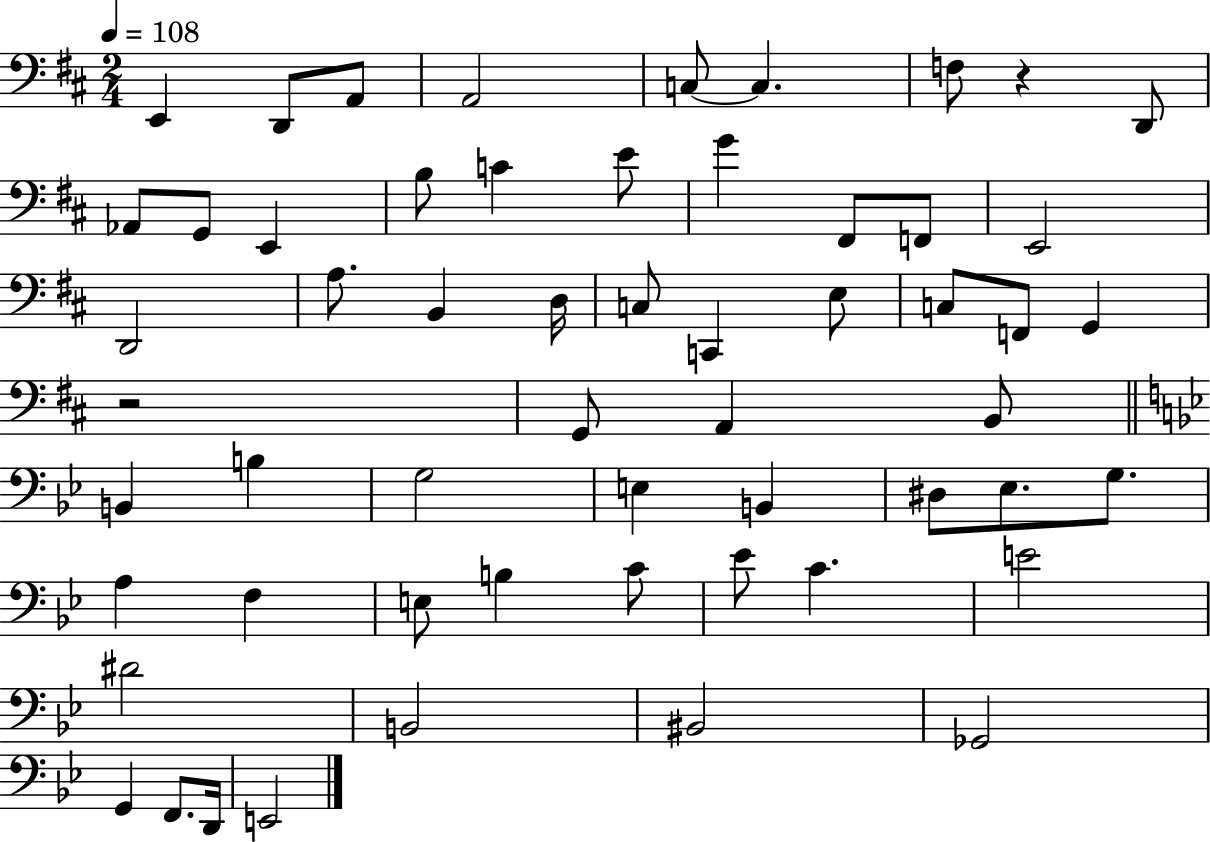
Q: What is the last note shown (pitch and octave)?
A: E2